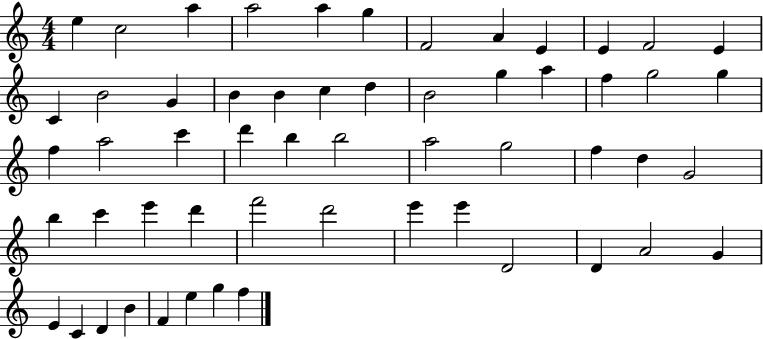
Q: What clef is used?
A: treble